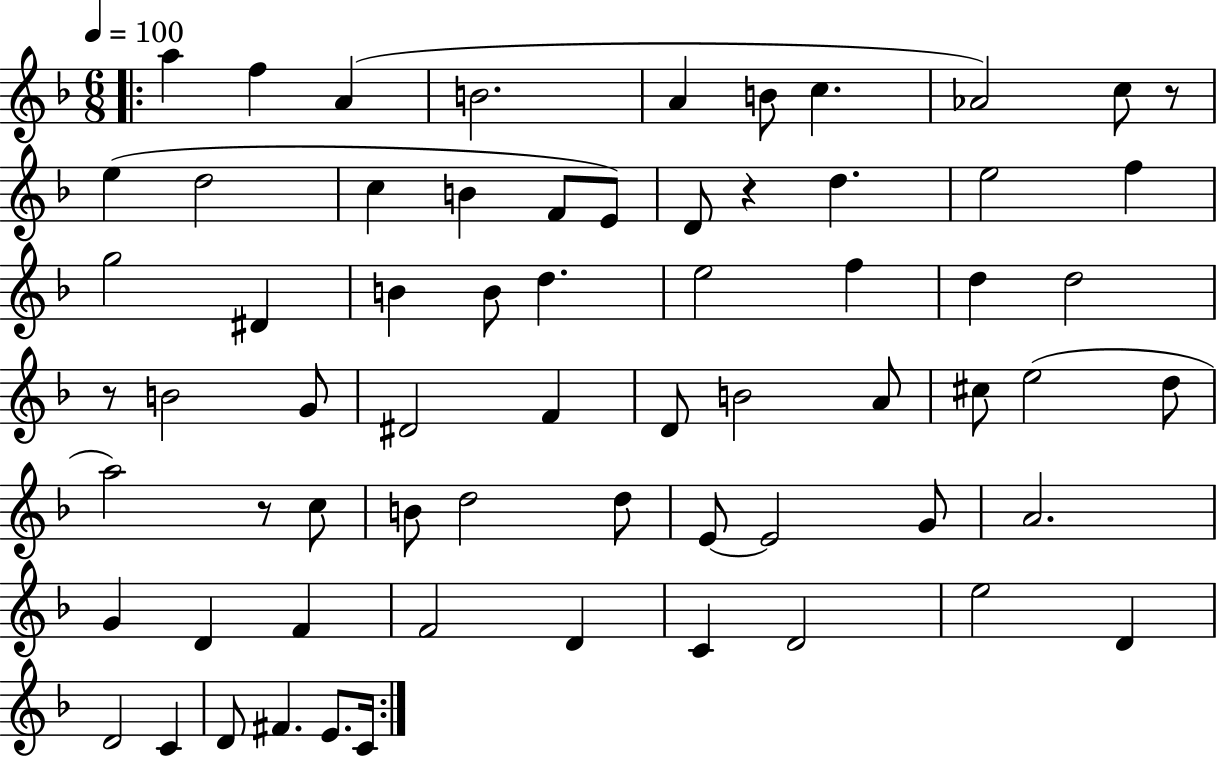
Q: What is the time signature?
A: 6/8